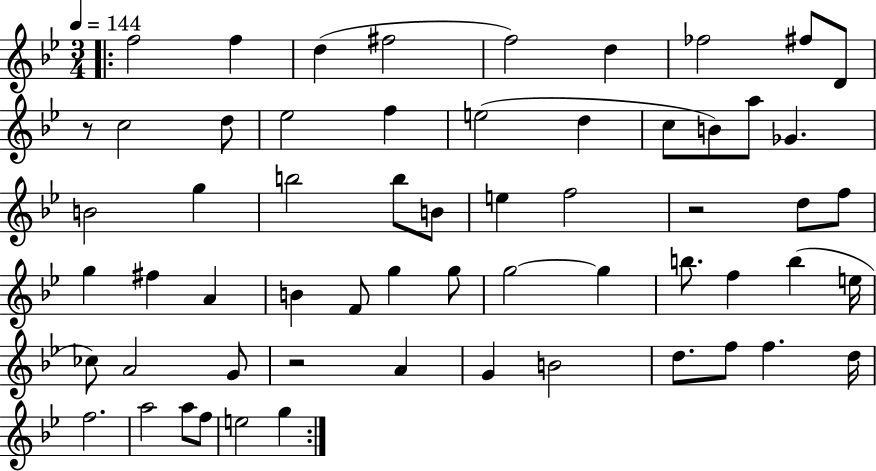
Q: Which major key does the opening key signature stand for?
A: Bb major